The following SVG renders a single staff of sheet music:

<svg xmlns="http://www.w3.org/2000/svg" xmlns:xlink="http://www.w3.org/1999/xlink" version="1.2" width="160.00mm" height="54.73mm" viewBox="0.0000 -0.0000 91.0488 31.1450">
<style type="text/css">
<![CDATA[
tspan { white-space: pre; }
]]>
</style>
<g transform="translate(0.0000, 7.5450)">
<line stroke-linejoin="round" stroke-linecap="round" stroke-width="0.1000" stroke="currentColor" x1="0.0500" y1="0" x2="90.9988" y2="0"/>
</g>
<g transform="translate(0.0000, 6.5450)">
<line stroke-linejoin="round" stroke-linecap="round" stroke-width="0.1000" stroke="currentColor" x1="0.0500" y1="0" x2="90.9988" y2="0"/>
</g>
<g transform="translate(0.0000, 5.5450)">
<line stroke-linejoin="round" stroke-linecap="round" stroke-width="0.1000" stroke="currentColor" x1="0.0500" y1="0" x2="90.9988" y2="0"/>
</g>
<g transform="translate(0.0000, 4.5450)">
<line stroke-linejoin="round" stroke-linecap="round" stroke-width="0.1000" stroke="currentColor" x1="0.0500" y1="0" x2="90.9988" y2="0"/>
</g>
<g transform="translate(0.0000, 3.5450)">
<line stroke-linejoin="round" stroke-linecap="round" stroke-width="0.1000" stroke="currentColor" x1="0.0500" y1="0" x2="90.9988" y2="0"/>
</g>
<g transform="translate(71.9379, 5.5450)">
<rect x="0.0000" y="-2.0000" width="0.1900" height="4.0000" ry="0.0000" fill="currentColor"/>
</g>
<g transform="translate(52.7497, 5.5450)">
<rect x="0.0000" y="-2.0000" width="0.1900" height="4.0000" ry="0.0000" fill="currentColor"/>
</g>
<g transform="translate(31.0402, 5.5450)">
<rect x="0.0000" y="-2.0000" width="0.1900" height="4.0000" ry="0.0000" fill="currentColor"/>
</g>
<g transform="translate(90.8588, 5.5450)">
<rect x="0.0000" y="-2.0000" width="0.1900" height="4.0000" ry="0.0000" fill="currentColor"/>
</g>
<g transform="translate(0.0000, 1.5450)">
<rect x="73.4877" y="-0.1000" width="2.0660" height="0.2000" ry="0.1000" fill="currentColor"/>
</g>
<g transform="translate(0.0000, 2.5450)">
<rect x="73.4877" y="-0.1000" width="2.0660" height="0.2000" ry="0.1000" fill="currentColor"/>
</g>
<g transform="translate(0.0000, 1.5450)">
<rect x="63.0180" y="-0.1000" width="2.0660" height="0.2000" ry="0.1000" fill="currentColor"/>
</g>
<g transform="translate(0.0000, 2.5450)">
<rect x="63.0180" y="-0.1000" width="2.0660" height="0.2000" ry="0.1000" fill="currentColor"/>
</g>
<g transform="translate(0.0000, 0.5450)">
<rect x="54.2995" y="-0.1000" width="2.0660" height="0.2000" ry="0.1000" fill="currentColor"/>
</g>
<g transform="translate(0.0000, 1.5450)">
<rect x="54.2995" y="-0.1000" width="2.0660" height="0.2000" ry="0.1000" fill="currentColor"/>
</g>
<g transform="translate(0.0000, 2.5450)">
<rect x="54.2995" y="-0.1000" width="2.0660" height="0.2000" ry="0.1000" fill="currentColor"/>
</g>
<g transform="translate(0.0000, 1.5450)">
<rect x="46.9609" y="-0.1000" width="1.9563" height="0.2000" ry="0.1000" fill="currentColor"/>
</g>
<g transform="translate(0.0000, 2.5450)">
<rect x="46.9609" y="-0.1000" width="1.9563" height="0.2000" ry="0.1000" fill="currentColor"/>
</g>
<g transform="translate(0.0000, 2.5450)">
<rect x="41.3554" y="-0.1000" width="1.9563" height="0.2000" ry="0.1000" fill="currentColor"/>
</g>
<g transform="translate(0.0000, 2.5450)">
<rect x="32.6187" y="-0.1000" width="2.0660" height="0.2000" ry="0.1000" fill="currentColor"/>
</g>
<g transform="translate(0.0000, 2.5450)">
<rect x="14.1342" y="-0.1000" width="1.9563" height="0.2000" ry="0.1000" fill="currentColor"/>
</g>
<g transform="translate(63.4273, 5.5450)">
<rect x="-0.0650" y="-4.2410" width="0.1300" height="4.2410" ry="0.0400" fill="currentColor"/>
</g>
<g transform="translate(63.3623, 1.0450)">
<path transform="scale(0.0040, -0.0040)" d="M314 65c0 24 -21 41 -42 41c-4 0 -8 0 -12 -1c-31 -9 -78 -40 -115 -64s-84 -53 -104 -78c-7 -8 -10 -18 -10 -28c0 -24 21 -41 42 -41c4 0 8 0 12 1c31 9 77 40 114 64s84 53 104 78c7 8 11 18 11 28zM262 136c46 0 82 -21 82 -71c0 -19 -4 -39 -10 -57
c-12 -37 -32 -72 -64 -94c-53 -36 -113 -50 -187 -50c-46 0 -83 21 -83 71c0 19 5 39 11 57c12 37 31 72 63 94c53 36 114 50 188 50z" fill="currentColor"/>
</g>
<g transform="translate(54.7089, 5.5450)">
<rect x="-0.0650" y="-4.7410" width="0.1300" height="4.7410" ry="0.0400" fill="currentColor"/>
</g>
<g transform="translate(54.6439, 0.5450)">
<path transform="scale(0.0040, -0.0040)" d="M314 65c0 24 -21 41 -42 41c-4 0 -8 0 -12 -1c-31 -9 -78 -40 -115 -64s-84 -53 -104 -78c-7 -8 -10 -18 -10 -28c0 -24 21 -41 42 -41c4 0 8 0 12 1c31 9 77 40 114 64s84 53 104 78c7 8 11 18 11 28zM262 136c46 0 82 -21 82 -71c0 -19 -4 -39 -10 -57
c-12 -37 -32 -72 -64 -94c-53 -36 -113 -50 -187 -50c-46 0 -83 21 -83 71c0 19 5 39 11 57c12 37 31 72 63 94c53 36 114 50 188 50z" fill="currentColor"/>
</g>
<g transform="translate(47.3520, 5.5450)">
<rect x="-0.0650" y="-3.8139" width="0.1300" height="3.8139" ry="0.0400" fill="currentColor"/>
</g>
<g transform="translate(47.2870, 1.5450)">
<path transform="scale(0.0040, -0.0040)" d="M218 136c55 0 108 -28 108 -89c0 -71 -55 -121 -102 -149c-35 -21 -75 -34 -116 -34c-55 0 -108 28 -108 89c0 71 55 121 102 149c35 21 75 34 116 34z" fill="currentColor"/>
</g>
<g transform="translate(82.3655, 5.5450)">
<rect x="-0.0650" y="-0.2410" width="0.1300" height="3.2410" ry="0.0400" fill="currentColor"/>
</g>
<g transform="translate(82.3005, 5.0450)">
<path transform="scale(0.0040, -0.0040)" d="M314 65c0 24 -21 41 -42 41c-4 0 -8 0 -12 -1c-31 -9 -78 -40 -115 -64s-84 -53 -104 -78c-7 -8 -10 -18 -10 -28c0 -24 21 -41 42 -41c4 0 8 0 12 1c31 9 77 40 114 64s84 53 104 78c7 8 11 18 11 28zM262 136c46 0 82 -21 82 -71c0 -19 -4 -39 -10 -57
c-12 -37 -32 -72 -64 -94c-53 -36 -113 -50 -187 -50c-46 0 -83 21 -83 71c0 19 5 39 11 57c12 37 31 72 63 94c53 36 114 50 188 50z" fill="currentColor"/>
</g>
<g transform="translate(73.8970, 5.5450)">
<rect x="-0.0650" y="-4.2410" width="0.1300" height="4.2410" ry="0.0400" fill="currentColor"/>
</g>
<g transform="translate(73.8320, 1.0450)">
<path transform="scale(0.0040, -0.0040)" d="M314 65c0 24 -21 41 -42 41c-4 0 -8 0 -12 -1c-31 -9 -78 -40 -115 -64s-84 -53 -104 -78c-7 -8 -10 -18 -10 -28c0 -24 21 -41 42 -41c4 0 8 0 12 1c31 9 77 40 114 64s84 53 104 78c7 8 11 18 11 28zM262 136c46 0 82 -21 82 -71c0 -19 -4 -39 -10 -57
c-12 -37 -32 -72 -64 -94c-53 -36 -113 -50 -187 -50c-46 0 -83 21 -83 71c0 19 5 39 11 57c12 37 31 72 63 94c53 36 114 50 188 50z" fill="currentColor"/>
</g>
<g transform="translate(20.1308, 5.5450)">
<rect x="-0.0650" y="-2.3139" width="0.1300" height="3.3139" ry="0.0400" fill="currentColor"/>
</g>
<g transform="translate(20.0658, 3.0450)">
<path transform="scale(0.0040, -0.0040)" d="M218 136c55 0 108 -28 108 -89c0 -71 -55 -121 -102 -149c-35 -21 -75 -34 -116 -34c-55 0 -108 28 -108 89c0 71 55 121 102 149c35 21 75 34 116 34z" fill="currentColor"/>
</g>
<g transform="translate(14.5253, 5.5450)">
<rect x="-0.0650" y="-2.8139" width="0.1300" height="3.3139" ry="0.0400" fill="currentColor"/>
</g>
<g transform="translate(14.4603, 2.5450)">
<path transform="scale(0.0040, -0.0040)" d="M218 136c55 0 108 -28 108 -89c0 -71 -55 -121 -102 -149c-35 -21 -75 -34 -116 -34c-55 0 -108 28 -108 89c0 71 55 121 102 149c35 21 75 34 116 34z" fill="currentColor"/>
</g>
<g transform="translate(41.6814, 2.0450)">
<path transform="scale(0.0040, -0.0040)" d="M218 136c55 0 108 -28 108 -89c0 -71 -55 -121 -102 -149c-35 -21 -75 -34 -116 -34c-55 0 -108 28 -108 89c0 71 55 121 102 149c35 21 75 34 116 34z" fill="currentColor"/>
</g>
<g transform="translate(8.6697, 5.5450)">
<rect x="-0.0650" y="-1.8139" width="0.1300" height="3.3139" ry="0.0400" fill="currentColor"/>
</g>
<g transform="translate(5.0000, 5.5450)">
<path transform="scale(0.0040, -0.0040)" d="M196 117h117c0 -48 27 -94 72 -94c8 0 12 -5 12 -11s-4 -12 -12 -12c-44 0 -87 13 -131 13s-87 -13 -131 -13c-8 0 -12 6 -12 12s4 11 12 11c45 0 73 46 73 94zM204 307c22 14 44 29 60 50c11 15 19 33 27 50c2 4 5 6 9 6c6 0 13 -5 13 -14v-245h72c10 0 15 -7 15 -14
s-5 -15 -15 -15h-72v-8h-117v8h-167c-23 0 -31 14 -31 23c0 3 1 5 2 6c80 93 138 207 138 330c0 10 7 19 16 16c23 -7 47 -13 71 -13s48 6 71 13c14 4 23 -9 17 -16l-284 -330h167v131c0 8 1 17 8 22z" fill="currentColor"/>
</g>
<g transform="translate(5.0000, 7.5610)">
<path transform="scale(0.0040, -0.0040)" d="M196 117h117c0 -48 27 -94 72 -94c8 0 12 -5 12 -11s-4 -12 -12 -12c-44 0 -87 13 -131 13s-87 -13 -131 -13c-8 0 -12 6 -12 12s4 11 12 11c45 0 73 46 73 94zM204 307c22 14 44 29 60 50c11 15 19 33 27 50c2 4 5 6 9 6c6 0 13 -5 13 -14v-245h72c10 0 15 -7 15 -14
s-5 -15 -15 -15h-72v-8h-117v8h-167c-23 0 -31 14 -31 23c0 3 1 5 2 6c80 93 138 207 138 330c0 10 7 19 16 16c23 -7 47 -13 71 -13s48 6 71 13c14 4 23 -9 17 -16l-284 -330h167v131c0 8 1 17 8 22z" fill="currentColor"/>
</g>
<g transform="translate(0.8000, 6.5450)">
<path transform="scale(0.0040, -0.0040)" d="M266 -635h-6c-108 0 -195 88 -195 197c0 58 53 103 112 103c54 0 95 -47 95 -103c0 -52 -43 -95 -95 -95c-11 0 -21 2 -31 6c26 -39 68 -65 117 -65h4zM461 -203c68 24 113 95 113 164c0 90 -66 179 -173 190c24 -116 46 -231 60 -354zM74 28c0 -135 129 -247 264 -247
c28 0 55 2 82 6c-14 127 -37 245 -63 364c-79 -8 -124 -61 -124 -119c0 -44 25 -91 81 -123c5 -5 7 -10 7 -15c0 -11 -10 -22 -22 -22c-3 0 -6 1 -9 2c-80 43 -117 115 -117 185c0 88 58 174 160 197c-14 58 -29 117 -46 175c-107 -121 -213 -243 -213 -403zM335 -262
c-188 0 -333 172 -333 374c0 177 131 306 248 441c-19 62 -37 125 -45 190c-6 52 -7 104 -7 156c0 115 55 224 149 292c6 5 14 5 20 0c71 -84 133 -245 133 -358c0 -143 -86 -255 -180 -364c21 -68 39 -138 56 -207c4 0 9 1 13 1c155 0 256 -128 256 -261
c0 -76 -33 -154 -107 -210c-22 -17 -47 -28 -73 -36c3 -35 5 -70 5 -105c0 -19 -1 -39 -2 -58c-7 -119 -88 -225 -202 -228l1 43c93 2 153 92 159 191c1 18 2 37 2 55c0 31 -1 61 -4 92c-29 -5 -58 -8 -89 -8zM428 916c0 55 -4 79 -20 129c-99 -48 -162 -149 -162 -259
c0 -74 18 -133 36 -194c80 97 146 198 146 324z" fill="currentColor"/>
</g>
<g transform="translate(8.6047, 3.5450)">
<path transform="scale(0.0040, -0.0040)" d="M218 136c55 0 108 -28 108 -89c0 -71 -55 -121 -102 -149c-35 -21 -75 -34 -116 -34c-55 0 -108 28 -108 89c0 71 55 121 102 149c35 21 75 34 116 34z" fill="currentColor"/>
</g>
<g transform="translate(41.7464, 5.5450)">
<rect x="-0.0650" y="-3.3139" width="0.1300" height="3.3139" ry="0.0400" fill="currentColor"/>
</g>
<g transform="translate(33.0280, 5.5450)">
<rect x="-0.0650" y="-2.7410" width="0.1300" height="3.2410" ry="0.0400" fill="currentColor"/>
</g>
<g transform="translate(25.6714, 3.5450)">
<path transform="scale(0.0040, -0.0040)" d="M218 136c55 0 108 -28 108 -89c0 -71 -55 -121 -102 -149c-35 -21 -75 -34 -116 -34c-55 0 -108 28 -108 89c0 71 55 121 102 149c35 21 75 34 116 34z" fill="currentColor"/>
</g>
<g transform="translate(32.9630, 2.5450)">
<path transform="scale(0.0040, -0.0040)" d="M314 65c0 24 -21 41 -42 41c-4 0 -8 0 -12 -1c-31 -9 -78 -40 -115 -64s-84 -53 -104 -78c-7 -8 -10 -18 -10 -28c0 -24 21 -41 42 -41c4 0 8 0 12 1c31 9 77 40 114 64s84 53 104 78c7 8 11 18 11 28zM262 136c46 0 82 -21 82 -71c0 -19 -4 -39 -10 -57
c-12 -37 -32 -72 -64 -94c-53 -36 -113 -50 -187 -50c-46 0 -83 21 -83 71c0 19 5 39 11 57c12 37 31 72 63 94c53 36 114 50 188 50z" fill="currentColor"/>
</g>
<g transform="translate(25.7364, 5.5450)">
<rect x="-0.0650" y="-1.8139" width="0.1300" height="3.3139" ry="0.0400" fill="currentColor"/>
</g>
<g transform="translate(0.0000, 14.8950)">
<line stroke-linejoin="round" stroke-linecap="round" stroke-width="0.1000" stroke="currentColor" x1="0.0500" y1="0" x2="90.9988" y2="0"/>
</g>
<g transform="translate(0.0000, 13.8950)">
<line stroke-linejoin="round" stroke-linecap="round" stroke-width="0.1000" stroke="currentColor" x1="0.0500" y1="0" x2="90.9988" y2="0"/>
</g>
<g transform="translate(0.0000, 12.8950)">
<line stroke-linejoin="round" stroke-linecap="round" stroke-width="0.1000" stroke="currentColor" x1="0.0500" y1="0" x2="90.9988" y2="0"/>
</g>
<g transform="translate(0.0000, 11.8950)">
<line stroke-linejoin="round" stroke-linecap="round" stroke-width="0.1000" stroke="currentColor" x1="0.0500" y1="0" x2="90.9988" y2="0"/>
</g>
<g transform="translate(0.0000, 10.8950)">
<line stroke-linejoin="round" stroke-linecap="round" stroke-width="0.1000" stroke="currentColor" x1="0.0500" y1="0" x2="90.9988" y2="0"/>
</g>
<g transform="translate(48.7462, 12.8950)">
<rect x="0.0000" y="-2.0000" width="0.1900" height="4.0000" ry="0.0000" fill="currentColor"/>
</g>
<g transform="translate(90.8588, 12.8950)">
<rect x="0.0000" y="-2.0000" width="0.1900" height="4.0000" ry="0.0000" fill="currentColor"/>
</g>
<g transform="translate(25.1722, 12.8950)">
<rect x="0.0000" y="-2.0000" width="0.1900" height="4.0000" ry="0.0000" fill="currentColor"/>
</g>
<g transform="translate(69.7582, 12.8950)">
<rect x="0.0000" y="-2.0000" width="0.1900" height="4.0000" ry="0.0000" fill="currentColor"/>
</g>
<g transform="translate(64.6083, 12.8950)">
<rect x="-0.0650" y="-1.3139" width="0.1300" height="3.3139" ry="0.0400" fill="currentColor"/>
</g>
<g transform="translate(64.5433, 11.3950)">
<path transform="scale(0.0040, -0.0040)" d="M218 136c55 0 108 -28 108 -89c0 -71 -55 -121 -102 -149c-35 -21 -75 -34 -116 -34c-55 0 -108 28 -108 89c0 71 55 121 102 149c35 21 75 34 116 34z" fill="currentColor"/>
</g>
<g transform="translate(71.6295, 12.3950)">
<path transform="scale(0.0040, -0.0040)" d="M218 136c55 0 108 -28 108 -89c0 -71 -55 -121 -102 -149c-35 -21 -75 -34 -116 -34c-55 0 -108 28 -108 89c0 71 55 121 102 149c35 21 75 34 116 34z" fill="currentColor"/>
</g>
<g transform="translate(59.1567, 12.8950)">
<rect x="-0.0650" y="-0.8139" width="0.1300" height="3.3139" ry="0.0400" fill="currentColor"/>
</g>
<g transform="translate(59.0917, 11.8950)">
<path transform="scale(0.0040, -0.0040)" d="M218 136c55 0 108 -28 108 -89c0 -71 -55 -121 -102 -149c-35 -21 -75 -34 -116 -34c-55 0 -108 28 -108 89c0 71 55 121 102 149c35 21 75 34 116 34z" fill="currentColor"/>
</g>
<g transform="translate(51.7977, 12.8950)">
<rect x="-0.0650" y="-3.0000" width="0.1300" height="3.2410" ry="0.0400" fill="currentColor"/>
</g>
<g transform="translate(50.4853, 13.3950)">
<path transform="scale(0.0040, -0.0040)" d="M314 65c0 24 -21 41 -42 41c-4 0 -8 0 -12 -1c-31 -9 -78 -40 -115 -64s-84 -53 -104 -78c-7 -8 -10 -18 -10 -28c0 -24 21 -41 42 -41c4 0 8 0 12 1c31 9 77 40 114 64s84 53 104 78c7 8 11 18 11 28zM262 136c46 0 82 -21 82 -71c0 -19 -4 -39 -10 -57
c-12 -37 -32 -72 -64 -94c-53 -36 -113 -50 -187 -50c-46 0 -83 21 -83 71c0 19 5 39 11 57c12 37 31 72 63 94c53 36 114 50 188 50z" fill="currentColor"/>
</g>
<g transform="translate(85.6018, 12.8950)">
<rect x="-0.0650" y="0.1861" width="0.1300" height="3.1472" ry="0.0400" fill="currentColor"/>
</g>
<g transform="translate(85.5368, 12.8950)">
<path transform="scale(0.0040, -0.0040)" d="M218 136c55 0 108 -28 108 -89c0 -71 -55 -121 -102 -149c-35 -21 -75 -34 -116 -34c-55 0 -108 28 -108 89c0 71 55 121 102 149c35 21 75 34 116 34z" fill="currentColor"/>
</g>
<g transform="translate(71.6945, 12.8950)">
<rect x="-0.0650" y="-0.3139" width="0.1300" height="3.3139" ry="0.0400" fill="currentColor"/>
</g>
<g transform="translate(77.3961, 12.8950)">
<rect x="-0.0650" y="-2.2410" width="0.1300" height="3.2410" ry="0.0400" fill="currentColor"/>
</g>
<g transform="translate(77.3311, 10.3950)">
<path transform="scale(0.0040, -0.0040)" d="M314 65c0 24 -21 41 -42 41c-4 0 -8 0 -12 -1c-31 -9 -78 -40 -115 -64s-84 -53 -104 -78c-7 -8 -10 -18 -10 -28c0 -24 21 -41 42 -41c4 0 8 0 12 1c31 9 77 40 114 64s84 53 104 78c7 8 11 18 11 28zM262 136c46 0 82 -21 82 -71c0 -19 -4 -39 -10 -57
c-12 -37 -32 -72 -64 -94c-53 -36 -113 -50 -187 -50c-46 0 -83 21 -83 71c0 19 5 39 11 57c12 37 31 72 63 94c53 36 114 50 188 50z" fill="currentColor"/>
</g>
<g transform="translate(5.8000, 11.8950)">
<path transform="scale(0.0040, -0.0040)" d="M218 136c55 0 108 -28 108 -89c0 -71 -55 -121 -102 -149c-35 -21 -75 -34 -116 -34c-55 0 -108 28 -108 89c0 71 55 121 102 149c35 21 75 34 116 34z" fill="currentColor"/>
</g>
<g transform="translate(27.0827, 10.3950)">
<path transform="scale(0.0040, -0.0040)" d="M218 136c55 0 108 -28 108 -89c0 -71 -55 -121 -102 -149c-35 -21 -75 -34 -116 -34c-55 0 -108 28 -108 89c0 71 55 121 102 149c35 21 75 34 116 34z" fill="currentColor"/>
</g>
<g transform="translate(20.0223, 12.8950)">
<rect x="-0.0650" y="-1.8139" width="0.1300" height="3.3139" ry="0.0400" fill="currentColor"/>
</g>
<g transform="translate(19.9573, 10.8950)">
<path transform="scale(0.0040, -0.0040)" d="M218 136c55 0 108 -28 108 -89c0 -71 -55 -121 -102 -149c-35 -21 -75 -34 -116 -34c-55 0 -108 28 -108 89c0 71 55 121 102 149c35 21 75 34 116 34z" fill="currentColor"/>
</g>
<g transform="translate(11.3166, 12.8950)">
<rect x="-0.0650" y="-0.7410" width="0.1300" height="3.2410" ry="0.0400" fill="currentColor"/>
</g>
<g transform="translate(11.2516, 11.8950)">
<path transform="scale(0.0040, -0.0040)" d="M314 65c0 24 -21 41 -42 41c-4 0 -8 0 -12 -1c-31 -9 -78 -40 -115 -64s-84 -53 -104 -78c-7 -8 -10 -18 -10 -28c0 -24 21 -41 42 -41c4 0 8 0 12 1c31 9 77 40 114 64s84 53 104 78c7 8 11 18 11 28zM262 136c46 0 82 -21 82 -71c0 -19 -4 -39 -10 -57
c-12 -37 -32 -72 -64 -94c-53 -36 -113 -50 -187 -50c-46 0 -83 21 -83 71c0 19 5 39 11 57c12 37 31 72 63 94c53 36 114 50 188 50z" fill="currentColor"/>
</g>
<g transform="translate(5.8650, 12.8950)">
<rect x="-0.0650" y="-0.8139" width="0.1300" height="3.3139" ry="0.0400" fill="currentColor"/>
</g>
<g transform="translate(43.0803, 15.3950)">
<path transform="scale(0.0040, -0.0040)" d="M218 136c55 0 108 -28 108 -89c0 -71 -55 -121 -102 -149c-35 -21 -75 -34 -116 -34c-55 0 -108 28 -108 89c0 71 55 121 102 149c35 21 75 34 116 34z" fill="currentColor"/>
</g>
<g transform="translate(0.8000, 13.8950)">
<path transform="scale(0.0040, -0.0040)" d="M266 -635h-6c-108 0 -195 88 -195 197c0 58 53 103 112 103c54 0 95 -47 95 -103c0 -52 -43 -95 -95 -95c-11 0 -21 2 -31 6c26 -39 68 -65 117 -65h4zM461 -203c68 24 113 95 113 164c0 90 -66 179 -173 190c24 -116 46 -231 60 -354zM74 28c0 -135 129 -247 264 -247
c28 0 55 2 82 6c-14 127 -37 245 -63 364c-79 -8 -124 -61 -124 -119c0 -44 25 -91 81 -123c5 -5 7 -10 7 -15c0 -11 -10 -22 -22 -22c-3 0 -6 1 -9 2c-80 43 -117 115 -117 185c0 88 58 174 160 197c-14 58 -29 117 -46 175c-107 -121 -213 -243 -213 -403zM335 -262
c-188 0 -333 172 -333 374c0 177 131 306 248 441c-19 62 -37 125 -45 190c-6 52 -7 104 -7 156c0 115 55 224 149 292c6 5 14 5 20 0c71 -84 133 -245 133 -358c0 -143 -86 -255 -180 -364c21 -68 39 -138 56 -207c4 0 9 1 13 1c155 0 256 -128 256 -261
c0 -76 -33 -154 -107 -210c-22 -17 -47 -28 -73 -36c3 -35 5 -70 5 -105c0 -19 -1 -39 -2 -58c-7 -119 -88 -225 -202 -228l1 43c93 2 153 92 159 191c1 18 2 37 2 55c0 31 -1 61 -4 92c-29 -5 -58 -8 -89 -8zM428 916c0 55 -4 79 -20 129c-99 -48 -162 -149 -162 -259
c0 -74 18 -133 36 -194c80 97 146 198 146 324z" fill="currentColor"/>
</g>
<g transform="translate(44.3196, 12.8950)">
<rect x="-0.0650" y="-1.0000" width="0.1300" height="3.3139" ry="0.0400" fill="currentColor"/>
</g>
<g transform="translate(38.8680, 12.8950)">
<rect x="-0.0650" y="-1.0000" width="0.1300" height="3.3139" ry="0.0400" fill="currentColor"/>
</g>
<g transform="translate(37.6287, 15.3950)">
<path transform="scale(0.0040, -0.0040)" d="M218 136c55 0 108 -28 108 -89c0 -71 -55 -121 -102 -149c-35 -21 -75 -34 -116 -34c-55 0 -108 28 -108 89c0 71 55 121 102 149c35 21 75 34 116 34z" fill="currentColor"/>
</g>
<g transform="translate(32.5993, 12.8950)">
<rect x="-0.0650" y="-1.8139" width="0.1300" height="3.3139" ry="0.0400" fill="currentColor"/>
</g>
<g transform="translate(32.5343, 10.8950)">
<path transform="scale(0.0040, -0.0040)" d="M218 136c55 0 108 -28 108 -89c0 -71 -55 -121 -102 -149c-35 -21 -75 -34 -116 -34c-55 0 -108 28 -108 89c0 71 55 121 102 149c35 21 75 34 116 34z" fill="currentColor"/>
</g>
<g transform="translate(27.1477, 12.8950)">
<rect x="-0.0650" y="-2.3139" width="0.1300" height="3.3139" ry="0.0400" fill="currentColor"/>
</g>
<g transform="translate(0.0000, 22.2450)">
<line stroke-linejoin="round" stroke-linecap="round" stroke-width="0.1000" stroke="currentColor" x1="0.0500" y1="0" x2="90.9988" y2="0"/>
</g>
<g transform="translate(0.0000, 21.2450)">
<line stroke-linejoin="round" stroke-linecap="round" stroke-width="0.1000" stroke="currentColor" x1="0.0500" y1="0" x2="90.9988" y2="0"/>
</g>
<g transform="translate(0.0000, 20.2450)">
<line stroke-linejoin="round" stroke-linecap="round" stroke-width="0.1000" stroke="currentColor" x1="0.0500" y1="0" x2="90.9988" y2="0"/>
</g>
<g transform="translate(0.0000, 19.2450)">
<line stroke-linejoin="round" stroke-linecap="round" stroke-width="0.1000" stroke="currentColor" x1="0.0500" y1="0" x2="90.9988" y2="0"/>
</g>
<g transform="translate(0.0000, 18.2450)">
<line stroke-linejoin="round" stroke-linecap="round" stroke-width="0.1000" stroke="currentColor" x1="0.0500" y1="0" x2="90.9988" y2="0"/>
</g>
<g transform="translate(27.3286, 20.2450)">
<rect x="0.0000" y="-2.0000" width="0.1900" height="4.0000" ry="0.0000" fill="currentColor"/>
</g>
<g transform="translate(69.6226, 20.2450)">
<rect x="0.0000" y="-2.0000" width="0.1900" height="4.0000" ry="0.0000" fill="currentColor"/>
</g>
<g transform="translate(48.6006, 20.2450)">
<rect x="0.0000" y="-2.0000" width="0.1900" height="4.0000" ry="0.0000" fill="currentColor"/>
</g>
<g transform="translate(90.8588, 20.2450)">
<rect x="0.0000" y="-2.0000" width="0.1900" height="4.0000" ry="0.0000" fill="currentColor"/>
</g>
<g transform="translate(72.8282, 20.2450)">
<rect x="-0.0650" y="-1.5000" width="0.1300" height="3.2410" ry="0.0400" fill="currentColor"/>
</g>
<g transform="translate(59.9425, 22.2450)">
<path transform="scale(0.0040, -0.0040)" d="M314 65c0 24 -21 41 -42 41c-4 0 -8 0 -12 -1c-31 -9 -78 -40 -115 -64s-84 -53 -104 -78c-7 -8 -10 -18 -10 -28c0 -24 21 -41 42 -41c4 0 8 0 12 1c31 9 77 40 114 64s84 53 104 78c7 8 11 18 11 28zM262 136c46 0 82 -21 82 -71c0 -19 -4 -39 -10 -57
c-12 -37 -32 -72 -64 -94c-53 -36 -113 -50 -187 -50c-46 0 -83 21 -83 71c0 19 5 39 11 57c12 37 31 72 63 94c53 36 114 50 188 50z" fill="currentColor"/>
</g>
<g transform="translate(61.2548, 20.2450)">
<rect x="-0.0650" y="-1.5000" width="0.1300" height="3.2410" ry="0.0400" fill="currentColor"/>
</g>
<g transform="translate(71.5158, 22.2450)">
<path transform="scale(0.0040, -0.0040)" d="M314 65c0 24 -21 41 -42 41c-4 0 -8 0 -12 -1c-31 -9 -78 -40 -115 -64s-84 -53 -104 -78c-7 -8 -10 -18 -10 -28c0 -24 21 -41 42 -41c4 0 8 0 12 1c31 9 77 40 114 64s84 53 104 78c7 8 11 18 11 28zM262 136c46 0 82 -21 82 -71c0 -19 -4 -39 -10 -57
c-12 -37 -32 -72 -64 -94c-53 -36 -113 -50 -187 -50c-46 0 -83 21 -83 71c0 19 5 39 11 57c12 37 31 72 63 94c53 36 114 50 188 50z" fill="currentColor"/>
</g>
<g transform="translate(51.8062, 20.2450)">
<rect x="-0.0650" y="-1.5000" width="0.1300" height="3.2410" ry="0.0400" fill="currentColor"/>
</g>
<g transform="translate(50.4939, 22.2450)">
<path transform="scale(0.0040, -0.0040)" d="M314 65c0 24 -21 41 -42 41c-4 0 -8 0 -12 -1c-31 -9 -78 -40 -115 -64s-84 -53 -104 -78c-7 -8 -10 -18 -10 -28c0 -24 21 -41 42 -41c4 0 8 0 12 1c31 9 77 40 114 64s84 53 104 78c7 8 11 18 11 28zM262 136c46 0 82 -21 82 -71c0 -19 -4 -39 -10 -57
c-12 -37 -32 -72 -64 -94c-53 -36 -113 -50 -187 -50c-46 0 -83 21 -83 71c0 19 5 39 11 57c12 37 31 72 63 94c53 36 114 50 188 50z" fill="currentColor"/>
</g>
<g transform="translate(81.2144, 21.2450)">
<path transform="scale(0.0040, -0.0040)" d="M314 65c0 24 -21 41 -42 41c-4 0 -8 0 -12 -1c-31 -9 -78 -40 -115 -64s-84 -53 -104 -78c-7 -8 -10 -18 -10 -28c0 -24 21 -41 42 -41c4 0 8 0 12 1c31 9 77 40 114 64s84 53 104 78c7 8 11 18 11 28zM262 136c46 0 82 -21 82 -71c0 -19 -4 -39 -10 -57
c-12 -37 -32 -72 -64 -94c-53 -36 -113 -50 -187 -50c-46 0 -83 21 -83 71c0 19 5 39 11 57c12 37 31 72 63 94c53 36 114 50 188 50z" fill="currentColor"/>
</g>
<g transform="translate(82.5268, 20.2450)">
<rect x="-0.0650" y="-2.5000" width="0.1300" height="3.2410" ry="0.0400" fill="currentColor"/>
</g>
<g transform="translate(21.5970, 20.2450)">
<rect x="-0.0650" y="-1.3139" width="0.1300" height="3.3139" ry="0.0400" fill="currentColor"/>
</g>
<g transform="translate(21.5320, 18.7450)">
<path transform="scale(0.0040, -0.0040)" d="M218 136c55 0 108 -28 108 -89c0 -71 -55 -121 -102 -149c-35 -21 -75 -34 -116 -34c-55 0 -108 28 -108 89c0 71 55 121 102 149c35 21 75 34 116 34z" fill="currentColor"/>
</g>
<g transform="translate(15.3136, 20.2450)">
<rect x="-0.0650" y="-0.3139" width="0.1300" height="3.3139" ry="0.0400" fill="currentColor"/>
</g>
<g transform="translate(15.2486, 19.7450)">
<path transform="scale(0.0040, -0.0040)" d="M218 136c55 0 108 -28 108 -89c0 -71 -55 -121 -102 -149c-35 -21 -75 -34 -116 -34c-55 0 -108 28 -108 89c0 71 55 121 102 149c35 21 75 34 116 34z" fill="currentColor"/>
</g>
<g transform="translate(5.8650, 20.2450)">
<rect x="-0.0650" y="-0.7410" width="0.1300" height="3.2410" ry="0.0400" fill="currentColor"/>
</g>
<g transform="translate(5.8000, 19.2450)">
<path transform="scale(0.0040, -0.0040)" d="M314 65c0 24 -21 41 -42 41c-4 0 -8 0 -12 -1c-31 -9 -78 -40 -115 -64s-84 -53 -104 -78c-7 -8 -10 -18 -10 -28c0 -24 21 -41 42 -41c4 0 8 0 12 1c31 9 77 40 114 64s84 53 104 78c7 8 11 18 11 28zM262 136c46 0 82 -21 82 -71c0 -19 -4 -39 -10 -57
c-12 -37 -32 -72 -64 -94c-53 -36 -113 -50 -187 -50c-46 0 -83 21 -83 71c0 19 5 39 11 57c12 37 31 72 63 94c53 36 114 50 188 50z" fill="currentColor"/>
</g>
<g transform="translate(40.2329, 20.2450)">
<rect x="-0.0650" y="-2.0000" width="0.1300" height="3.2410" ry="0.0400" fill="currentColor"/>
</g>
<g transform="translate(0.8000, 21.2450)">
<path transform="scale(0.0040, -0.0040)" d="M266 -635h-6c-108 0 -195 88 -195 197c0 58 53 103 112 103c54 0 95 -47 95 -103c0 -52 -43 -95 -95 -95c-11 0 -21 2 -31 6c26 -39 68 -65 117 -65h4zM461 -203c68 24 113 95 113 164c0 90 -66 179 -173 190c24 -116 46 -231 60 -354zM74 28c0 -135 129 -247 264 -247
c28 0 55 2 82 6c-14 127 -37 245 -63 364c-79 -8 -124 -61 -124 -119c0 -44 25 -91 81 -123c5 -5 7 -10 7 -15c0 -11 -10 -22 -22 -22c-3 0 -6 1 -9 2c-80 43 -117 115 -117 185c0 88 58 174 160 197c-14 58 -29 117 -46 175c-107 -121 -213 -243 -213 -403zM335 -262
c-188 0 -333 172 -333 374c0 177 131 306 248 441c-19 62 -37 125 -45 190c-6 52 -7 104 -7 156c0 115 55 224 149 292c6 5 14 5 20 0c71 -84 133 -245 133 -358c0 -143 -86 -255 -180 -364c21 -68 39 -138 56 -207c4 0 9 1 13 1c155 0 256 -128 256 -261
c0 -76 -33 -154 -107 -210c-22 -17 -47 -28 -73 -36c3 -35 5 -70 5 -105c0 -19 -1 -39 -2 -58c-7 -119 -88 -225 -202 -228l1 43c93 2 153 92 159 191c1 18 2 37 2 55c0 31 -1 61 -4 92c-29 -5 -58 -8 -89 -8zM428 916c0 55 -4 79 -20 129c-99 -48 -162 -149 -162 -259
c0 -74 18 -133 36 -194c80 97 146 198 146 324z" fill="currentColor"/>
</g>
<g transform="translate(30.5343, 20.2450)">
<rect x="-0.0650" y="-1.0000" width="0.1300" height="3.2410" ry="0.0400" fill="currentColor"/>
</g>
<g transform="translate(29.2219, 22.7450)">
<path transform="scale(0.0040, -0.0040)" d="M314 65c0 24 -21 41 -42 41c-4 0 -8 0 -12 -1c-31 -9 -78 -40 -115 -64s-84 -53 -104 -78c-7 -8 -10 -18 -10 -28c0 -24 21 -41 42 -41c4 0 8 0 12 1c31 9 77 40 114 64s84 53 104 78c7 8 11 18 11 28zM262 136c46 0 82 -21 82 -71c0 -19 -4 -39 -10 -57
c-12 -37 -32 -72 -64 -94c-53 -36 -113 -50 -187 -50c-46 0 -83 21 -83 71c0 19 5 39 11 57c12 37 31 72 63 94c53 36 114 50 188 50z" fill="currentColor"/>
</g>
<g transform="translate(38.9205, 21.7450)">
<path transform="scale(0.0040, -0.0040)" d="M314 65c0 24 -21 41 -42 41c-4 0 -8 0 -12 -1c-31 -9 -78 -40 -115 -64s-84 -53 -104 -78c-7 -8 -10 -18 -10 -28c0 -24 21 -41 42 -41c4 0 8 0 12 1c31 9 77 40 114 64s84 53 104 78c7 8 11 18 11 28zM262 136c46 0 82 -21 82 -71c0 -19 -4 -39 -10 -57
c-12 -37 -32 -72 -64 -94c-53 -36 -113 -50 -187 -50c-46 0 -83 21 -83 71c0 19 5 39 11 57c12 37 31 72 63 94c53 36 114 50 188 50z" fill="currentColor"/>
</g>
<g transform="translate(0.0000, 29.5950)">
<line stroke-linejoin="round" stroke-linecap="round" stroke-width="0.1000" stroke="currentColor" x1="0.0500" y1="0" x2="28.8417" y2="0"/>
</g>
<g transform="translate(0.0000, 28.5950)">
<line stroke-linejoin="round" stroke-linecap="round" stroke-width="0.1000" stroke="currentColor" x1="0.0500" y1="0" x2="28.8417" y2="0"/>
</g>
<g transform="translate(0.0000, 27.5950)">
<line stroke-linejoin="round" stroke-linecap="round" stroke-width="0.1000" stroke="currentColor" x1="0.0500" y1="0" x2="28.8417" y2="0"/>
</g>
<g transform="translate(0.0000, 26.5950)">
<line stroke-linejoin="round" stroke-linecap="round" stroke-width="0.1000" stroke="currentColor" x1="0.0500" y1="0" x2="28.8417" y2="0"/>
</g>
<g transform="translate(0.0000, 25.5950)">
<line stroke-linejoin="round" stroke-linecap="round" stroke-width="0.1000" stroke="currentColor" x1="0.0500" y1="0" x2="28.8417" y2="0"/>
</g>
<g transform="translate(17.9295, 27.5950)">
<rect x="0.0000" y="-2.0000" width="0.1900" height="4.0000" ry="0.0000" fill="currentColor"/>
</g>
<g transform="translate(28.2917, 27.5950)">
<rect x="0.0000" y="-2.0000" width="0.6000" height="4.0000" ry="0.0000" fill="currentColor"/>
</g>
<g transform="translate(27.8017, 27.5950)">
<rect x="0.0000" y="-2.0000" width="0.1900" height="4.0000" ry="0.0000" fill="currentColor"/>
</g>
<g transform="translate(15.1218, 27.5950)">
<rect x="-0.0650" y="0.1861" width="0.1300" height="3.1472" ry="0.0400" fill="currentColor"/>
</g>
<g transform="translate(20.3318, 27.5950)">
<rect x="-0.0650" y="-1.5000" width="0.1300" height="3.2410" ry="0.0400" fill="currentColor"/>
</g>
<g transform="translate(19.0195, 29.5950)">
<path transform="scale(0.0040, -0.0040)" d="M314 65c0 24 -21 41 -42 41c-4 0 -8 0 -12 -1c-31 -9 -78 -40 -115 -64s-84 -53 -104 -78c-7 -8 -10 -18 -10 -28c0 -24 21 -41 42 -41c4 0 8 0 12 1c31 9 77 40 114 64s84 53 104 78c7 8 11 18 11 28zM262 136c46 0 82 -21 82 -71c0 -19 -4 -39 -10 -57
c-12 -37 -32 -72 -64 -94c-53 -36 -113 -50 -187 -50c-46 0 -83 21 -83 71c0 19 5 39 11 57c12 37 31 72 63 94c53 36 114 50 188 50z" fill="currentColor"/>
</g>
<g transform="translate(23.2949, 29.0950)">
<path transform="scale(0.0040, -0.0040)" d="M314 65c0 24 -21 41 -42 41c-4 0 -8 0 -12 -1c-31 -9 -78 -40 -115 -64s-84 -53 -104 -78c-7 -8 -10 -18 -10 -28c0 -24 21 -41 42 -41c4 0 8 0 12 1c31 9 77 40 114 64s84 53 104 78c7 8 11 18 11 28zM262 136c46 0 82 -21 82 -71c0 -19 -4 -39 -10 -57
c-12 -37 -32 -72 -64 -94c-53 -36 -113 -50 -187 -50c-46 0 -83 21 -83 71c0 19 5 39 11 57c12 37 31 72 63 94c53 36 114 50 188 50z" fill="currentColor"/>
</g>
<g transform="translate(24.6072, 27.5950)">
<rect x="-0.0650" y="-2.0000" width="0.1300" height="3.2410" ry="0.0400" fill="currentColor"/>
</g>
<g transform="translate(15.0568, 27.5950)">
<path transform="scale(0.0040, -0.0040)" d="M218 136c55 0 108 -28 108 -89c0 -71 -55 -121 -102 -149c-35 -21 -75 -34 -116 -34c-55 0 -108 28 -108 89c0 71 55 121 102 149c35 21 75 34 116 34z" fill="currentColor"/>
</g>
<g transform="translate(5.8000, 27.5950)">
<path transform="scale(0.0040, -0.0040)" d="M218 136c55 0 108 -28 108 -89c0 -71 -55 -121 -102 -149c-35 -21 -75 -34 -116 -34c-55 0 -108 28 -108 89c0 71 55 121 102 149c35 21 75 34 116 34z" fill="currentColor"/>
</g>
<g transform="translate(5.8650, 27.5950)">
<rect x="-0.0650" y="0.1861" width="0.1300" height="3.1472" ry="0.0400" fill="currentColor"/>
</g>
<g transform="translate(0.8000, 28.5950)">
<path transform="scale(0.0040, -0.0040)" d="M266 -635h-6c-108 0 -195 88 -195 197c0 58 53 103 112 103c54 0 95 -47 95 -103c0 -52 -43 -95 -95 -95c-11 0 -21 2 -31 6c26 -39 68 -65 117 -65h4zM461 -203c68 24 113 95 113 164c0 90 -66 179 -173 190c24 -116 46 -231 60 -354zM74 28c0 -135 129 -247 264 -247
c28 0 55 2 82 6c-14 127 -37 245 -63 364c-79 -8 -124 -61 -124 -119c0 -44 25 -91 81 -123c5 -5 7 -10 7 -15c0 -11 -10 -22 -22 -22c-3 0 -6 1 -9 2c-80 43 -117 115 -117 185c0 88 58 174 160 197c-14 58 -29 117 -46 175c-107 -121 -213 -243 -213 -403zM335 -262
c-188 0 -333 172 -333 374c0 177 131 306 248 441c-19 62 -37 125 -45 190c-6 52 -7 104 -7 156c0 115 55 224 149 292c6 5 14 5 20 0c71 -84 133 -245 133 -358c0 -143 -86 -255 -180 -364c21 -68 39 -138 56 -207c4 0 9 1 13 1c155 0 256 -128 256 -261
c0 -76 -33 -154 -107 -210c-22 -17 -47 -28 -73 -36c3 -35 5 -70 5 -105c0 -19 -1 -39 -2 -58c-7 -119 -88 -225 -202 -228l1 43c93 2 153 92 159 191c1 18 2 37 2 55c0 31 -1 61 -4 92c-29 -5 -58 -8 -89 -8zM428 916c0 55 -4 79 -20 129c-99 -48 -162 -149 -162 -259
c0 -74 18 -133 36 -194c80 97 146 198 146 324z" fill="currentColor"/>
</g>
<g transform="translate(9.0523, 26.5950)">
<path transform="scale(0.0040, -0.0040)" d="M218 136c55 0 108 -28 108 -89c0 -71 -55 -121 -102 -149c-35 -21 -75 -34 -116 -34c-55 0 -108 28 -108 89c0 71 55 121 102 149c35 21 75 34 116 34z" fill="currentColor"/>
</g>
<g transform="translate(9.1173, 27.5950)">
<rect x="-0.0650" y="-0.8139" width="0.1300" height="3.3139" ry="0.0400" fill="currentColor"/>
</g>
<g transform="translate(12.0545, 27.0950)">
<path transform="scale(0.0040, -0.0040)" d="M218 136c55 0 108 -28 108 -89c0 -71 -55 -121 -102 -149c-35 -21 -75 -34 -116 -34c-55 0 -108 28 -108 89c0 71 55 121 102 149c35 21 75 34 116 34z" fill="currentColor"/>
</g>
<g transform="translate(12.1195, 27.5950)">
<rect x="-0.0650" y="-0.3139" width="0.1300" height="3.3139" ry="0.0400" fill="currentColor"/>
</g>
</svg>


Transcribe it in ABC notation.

X:1
T:
M:4/4
L:1/8
K:C
f2 a2 g2 f2 | a4 b2 c'2 | e'4 d'4 | d'4 c4 |
d2 d4 f2 | g2 f2 D2 D2 | A4 d2 e2 | c2 g4 B2 |
d4 c2 e2 | D4 F4 | E4 E4 | E4 G4 |
B2 d2 c2 B2 | E4 F4 |]